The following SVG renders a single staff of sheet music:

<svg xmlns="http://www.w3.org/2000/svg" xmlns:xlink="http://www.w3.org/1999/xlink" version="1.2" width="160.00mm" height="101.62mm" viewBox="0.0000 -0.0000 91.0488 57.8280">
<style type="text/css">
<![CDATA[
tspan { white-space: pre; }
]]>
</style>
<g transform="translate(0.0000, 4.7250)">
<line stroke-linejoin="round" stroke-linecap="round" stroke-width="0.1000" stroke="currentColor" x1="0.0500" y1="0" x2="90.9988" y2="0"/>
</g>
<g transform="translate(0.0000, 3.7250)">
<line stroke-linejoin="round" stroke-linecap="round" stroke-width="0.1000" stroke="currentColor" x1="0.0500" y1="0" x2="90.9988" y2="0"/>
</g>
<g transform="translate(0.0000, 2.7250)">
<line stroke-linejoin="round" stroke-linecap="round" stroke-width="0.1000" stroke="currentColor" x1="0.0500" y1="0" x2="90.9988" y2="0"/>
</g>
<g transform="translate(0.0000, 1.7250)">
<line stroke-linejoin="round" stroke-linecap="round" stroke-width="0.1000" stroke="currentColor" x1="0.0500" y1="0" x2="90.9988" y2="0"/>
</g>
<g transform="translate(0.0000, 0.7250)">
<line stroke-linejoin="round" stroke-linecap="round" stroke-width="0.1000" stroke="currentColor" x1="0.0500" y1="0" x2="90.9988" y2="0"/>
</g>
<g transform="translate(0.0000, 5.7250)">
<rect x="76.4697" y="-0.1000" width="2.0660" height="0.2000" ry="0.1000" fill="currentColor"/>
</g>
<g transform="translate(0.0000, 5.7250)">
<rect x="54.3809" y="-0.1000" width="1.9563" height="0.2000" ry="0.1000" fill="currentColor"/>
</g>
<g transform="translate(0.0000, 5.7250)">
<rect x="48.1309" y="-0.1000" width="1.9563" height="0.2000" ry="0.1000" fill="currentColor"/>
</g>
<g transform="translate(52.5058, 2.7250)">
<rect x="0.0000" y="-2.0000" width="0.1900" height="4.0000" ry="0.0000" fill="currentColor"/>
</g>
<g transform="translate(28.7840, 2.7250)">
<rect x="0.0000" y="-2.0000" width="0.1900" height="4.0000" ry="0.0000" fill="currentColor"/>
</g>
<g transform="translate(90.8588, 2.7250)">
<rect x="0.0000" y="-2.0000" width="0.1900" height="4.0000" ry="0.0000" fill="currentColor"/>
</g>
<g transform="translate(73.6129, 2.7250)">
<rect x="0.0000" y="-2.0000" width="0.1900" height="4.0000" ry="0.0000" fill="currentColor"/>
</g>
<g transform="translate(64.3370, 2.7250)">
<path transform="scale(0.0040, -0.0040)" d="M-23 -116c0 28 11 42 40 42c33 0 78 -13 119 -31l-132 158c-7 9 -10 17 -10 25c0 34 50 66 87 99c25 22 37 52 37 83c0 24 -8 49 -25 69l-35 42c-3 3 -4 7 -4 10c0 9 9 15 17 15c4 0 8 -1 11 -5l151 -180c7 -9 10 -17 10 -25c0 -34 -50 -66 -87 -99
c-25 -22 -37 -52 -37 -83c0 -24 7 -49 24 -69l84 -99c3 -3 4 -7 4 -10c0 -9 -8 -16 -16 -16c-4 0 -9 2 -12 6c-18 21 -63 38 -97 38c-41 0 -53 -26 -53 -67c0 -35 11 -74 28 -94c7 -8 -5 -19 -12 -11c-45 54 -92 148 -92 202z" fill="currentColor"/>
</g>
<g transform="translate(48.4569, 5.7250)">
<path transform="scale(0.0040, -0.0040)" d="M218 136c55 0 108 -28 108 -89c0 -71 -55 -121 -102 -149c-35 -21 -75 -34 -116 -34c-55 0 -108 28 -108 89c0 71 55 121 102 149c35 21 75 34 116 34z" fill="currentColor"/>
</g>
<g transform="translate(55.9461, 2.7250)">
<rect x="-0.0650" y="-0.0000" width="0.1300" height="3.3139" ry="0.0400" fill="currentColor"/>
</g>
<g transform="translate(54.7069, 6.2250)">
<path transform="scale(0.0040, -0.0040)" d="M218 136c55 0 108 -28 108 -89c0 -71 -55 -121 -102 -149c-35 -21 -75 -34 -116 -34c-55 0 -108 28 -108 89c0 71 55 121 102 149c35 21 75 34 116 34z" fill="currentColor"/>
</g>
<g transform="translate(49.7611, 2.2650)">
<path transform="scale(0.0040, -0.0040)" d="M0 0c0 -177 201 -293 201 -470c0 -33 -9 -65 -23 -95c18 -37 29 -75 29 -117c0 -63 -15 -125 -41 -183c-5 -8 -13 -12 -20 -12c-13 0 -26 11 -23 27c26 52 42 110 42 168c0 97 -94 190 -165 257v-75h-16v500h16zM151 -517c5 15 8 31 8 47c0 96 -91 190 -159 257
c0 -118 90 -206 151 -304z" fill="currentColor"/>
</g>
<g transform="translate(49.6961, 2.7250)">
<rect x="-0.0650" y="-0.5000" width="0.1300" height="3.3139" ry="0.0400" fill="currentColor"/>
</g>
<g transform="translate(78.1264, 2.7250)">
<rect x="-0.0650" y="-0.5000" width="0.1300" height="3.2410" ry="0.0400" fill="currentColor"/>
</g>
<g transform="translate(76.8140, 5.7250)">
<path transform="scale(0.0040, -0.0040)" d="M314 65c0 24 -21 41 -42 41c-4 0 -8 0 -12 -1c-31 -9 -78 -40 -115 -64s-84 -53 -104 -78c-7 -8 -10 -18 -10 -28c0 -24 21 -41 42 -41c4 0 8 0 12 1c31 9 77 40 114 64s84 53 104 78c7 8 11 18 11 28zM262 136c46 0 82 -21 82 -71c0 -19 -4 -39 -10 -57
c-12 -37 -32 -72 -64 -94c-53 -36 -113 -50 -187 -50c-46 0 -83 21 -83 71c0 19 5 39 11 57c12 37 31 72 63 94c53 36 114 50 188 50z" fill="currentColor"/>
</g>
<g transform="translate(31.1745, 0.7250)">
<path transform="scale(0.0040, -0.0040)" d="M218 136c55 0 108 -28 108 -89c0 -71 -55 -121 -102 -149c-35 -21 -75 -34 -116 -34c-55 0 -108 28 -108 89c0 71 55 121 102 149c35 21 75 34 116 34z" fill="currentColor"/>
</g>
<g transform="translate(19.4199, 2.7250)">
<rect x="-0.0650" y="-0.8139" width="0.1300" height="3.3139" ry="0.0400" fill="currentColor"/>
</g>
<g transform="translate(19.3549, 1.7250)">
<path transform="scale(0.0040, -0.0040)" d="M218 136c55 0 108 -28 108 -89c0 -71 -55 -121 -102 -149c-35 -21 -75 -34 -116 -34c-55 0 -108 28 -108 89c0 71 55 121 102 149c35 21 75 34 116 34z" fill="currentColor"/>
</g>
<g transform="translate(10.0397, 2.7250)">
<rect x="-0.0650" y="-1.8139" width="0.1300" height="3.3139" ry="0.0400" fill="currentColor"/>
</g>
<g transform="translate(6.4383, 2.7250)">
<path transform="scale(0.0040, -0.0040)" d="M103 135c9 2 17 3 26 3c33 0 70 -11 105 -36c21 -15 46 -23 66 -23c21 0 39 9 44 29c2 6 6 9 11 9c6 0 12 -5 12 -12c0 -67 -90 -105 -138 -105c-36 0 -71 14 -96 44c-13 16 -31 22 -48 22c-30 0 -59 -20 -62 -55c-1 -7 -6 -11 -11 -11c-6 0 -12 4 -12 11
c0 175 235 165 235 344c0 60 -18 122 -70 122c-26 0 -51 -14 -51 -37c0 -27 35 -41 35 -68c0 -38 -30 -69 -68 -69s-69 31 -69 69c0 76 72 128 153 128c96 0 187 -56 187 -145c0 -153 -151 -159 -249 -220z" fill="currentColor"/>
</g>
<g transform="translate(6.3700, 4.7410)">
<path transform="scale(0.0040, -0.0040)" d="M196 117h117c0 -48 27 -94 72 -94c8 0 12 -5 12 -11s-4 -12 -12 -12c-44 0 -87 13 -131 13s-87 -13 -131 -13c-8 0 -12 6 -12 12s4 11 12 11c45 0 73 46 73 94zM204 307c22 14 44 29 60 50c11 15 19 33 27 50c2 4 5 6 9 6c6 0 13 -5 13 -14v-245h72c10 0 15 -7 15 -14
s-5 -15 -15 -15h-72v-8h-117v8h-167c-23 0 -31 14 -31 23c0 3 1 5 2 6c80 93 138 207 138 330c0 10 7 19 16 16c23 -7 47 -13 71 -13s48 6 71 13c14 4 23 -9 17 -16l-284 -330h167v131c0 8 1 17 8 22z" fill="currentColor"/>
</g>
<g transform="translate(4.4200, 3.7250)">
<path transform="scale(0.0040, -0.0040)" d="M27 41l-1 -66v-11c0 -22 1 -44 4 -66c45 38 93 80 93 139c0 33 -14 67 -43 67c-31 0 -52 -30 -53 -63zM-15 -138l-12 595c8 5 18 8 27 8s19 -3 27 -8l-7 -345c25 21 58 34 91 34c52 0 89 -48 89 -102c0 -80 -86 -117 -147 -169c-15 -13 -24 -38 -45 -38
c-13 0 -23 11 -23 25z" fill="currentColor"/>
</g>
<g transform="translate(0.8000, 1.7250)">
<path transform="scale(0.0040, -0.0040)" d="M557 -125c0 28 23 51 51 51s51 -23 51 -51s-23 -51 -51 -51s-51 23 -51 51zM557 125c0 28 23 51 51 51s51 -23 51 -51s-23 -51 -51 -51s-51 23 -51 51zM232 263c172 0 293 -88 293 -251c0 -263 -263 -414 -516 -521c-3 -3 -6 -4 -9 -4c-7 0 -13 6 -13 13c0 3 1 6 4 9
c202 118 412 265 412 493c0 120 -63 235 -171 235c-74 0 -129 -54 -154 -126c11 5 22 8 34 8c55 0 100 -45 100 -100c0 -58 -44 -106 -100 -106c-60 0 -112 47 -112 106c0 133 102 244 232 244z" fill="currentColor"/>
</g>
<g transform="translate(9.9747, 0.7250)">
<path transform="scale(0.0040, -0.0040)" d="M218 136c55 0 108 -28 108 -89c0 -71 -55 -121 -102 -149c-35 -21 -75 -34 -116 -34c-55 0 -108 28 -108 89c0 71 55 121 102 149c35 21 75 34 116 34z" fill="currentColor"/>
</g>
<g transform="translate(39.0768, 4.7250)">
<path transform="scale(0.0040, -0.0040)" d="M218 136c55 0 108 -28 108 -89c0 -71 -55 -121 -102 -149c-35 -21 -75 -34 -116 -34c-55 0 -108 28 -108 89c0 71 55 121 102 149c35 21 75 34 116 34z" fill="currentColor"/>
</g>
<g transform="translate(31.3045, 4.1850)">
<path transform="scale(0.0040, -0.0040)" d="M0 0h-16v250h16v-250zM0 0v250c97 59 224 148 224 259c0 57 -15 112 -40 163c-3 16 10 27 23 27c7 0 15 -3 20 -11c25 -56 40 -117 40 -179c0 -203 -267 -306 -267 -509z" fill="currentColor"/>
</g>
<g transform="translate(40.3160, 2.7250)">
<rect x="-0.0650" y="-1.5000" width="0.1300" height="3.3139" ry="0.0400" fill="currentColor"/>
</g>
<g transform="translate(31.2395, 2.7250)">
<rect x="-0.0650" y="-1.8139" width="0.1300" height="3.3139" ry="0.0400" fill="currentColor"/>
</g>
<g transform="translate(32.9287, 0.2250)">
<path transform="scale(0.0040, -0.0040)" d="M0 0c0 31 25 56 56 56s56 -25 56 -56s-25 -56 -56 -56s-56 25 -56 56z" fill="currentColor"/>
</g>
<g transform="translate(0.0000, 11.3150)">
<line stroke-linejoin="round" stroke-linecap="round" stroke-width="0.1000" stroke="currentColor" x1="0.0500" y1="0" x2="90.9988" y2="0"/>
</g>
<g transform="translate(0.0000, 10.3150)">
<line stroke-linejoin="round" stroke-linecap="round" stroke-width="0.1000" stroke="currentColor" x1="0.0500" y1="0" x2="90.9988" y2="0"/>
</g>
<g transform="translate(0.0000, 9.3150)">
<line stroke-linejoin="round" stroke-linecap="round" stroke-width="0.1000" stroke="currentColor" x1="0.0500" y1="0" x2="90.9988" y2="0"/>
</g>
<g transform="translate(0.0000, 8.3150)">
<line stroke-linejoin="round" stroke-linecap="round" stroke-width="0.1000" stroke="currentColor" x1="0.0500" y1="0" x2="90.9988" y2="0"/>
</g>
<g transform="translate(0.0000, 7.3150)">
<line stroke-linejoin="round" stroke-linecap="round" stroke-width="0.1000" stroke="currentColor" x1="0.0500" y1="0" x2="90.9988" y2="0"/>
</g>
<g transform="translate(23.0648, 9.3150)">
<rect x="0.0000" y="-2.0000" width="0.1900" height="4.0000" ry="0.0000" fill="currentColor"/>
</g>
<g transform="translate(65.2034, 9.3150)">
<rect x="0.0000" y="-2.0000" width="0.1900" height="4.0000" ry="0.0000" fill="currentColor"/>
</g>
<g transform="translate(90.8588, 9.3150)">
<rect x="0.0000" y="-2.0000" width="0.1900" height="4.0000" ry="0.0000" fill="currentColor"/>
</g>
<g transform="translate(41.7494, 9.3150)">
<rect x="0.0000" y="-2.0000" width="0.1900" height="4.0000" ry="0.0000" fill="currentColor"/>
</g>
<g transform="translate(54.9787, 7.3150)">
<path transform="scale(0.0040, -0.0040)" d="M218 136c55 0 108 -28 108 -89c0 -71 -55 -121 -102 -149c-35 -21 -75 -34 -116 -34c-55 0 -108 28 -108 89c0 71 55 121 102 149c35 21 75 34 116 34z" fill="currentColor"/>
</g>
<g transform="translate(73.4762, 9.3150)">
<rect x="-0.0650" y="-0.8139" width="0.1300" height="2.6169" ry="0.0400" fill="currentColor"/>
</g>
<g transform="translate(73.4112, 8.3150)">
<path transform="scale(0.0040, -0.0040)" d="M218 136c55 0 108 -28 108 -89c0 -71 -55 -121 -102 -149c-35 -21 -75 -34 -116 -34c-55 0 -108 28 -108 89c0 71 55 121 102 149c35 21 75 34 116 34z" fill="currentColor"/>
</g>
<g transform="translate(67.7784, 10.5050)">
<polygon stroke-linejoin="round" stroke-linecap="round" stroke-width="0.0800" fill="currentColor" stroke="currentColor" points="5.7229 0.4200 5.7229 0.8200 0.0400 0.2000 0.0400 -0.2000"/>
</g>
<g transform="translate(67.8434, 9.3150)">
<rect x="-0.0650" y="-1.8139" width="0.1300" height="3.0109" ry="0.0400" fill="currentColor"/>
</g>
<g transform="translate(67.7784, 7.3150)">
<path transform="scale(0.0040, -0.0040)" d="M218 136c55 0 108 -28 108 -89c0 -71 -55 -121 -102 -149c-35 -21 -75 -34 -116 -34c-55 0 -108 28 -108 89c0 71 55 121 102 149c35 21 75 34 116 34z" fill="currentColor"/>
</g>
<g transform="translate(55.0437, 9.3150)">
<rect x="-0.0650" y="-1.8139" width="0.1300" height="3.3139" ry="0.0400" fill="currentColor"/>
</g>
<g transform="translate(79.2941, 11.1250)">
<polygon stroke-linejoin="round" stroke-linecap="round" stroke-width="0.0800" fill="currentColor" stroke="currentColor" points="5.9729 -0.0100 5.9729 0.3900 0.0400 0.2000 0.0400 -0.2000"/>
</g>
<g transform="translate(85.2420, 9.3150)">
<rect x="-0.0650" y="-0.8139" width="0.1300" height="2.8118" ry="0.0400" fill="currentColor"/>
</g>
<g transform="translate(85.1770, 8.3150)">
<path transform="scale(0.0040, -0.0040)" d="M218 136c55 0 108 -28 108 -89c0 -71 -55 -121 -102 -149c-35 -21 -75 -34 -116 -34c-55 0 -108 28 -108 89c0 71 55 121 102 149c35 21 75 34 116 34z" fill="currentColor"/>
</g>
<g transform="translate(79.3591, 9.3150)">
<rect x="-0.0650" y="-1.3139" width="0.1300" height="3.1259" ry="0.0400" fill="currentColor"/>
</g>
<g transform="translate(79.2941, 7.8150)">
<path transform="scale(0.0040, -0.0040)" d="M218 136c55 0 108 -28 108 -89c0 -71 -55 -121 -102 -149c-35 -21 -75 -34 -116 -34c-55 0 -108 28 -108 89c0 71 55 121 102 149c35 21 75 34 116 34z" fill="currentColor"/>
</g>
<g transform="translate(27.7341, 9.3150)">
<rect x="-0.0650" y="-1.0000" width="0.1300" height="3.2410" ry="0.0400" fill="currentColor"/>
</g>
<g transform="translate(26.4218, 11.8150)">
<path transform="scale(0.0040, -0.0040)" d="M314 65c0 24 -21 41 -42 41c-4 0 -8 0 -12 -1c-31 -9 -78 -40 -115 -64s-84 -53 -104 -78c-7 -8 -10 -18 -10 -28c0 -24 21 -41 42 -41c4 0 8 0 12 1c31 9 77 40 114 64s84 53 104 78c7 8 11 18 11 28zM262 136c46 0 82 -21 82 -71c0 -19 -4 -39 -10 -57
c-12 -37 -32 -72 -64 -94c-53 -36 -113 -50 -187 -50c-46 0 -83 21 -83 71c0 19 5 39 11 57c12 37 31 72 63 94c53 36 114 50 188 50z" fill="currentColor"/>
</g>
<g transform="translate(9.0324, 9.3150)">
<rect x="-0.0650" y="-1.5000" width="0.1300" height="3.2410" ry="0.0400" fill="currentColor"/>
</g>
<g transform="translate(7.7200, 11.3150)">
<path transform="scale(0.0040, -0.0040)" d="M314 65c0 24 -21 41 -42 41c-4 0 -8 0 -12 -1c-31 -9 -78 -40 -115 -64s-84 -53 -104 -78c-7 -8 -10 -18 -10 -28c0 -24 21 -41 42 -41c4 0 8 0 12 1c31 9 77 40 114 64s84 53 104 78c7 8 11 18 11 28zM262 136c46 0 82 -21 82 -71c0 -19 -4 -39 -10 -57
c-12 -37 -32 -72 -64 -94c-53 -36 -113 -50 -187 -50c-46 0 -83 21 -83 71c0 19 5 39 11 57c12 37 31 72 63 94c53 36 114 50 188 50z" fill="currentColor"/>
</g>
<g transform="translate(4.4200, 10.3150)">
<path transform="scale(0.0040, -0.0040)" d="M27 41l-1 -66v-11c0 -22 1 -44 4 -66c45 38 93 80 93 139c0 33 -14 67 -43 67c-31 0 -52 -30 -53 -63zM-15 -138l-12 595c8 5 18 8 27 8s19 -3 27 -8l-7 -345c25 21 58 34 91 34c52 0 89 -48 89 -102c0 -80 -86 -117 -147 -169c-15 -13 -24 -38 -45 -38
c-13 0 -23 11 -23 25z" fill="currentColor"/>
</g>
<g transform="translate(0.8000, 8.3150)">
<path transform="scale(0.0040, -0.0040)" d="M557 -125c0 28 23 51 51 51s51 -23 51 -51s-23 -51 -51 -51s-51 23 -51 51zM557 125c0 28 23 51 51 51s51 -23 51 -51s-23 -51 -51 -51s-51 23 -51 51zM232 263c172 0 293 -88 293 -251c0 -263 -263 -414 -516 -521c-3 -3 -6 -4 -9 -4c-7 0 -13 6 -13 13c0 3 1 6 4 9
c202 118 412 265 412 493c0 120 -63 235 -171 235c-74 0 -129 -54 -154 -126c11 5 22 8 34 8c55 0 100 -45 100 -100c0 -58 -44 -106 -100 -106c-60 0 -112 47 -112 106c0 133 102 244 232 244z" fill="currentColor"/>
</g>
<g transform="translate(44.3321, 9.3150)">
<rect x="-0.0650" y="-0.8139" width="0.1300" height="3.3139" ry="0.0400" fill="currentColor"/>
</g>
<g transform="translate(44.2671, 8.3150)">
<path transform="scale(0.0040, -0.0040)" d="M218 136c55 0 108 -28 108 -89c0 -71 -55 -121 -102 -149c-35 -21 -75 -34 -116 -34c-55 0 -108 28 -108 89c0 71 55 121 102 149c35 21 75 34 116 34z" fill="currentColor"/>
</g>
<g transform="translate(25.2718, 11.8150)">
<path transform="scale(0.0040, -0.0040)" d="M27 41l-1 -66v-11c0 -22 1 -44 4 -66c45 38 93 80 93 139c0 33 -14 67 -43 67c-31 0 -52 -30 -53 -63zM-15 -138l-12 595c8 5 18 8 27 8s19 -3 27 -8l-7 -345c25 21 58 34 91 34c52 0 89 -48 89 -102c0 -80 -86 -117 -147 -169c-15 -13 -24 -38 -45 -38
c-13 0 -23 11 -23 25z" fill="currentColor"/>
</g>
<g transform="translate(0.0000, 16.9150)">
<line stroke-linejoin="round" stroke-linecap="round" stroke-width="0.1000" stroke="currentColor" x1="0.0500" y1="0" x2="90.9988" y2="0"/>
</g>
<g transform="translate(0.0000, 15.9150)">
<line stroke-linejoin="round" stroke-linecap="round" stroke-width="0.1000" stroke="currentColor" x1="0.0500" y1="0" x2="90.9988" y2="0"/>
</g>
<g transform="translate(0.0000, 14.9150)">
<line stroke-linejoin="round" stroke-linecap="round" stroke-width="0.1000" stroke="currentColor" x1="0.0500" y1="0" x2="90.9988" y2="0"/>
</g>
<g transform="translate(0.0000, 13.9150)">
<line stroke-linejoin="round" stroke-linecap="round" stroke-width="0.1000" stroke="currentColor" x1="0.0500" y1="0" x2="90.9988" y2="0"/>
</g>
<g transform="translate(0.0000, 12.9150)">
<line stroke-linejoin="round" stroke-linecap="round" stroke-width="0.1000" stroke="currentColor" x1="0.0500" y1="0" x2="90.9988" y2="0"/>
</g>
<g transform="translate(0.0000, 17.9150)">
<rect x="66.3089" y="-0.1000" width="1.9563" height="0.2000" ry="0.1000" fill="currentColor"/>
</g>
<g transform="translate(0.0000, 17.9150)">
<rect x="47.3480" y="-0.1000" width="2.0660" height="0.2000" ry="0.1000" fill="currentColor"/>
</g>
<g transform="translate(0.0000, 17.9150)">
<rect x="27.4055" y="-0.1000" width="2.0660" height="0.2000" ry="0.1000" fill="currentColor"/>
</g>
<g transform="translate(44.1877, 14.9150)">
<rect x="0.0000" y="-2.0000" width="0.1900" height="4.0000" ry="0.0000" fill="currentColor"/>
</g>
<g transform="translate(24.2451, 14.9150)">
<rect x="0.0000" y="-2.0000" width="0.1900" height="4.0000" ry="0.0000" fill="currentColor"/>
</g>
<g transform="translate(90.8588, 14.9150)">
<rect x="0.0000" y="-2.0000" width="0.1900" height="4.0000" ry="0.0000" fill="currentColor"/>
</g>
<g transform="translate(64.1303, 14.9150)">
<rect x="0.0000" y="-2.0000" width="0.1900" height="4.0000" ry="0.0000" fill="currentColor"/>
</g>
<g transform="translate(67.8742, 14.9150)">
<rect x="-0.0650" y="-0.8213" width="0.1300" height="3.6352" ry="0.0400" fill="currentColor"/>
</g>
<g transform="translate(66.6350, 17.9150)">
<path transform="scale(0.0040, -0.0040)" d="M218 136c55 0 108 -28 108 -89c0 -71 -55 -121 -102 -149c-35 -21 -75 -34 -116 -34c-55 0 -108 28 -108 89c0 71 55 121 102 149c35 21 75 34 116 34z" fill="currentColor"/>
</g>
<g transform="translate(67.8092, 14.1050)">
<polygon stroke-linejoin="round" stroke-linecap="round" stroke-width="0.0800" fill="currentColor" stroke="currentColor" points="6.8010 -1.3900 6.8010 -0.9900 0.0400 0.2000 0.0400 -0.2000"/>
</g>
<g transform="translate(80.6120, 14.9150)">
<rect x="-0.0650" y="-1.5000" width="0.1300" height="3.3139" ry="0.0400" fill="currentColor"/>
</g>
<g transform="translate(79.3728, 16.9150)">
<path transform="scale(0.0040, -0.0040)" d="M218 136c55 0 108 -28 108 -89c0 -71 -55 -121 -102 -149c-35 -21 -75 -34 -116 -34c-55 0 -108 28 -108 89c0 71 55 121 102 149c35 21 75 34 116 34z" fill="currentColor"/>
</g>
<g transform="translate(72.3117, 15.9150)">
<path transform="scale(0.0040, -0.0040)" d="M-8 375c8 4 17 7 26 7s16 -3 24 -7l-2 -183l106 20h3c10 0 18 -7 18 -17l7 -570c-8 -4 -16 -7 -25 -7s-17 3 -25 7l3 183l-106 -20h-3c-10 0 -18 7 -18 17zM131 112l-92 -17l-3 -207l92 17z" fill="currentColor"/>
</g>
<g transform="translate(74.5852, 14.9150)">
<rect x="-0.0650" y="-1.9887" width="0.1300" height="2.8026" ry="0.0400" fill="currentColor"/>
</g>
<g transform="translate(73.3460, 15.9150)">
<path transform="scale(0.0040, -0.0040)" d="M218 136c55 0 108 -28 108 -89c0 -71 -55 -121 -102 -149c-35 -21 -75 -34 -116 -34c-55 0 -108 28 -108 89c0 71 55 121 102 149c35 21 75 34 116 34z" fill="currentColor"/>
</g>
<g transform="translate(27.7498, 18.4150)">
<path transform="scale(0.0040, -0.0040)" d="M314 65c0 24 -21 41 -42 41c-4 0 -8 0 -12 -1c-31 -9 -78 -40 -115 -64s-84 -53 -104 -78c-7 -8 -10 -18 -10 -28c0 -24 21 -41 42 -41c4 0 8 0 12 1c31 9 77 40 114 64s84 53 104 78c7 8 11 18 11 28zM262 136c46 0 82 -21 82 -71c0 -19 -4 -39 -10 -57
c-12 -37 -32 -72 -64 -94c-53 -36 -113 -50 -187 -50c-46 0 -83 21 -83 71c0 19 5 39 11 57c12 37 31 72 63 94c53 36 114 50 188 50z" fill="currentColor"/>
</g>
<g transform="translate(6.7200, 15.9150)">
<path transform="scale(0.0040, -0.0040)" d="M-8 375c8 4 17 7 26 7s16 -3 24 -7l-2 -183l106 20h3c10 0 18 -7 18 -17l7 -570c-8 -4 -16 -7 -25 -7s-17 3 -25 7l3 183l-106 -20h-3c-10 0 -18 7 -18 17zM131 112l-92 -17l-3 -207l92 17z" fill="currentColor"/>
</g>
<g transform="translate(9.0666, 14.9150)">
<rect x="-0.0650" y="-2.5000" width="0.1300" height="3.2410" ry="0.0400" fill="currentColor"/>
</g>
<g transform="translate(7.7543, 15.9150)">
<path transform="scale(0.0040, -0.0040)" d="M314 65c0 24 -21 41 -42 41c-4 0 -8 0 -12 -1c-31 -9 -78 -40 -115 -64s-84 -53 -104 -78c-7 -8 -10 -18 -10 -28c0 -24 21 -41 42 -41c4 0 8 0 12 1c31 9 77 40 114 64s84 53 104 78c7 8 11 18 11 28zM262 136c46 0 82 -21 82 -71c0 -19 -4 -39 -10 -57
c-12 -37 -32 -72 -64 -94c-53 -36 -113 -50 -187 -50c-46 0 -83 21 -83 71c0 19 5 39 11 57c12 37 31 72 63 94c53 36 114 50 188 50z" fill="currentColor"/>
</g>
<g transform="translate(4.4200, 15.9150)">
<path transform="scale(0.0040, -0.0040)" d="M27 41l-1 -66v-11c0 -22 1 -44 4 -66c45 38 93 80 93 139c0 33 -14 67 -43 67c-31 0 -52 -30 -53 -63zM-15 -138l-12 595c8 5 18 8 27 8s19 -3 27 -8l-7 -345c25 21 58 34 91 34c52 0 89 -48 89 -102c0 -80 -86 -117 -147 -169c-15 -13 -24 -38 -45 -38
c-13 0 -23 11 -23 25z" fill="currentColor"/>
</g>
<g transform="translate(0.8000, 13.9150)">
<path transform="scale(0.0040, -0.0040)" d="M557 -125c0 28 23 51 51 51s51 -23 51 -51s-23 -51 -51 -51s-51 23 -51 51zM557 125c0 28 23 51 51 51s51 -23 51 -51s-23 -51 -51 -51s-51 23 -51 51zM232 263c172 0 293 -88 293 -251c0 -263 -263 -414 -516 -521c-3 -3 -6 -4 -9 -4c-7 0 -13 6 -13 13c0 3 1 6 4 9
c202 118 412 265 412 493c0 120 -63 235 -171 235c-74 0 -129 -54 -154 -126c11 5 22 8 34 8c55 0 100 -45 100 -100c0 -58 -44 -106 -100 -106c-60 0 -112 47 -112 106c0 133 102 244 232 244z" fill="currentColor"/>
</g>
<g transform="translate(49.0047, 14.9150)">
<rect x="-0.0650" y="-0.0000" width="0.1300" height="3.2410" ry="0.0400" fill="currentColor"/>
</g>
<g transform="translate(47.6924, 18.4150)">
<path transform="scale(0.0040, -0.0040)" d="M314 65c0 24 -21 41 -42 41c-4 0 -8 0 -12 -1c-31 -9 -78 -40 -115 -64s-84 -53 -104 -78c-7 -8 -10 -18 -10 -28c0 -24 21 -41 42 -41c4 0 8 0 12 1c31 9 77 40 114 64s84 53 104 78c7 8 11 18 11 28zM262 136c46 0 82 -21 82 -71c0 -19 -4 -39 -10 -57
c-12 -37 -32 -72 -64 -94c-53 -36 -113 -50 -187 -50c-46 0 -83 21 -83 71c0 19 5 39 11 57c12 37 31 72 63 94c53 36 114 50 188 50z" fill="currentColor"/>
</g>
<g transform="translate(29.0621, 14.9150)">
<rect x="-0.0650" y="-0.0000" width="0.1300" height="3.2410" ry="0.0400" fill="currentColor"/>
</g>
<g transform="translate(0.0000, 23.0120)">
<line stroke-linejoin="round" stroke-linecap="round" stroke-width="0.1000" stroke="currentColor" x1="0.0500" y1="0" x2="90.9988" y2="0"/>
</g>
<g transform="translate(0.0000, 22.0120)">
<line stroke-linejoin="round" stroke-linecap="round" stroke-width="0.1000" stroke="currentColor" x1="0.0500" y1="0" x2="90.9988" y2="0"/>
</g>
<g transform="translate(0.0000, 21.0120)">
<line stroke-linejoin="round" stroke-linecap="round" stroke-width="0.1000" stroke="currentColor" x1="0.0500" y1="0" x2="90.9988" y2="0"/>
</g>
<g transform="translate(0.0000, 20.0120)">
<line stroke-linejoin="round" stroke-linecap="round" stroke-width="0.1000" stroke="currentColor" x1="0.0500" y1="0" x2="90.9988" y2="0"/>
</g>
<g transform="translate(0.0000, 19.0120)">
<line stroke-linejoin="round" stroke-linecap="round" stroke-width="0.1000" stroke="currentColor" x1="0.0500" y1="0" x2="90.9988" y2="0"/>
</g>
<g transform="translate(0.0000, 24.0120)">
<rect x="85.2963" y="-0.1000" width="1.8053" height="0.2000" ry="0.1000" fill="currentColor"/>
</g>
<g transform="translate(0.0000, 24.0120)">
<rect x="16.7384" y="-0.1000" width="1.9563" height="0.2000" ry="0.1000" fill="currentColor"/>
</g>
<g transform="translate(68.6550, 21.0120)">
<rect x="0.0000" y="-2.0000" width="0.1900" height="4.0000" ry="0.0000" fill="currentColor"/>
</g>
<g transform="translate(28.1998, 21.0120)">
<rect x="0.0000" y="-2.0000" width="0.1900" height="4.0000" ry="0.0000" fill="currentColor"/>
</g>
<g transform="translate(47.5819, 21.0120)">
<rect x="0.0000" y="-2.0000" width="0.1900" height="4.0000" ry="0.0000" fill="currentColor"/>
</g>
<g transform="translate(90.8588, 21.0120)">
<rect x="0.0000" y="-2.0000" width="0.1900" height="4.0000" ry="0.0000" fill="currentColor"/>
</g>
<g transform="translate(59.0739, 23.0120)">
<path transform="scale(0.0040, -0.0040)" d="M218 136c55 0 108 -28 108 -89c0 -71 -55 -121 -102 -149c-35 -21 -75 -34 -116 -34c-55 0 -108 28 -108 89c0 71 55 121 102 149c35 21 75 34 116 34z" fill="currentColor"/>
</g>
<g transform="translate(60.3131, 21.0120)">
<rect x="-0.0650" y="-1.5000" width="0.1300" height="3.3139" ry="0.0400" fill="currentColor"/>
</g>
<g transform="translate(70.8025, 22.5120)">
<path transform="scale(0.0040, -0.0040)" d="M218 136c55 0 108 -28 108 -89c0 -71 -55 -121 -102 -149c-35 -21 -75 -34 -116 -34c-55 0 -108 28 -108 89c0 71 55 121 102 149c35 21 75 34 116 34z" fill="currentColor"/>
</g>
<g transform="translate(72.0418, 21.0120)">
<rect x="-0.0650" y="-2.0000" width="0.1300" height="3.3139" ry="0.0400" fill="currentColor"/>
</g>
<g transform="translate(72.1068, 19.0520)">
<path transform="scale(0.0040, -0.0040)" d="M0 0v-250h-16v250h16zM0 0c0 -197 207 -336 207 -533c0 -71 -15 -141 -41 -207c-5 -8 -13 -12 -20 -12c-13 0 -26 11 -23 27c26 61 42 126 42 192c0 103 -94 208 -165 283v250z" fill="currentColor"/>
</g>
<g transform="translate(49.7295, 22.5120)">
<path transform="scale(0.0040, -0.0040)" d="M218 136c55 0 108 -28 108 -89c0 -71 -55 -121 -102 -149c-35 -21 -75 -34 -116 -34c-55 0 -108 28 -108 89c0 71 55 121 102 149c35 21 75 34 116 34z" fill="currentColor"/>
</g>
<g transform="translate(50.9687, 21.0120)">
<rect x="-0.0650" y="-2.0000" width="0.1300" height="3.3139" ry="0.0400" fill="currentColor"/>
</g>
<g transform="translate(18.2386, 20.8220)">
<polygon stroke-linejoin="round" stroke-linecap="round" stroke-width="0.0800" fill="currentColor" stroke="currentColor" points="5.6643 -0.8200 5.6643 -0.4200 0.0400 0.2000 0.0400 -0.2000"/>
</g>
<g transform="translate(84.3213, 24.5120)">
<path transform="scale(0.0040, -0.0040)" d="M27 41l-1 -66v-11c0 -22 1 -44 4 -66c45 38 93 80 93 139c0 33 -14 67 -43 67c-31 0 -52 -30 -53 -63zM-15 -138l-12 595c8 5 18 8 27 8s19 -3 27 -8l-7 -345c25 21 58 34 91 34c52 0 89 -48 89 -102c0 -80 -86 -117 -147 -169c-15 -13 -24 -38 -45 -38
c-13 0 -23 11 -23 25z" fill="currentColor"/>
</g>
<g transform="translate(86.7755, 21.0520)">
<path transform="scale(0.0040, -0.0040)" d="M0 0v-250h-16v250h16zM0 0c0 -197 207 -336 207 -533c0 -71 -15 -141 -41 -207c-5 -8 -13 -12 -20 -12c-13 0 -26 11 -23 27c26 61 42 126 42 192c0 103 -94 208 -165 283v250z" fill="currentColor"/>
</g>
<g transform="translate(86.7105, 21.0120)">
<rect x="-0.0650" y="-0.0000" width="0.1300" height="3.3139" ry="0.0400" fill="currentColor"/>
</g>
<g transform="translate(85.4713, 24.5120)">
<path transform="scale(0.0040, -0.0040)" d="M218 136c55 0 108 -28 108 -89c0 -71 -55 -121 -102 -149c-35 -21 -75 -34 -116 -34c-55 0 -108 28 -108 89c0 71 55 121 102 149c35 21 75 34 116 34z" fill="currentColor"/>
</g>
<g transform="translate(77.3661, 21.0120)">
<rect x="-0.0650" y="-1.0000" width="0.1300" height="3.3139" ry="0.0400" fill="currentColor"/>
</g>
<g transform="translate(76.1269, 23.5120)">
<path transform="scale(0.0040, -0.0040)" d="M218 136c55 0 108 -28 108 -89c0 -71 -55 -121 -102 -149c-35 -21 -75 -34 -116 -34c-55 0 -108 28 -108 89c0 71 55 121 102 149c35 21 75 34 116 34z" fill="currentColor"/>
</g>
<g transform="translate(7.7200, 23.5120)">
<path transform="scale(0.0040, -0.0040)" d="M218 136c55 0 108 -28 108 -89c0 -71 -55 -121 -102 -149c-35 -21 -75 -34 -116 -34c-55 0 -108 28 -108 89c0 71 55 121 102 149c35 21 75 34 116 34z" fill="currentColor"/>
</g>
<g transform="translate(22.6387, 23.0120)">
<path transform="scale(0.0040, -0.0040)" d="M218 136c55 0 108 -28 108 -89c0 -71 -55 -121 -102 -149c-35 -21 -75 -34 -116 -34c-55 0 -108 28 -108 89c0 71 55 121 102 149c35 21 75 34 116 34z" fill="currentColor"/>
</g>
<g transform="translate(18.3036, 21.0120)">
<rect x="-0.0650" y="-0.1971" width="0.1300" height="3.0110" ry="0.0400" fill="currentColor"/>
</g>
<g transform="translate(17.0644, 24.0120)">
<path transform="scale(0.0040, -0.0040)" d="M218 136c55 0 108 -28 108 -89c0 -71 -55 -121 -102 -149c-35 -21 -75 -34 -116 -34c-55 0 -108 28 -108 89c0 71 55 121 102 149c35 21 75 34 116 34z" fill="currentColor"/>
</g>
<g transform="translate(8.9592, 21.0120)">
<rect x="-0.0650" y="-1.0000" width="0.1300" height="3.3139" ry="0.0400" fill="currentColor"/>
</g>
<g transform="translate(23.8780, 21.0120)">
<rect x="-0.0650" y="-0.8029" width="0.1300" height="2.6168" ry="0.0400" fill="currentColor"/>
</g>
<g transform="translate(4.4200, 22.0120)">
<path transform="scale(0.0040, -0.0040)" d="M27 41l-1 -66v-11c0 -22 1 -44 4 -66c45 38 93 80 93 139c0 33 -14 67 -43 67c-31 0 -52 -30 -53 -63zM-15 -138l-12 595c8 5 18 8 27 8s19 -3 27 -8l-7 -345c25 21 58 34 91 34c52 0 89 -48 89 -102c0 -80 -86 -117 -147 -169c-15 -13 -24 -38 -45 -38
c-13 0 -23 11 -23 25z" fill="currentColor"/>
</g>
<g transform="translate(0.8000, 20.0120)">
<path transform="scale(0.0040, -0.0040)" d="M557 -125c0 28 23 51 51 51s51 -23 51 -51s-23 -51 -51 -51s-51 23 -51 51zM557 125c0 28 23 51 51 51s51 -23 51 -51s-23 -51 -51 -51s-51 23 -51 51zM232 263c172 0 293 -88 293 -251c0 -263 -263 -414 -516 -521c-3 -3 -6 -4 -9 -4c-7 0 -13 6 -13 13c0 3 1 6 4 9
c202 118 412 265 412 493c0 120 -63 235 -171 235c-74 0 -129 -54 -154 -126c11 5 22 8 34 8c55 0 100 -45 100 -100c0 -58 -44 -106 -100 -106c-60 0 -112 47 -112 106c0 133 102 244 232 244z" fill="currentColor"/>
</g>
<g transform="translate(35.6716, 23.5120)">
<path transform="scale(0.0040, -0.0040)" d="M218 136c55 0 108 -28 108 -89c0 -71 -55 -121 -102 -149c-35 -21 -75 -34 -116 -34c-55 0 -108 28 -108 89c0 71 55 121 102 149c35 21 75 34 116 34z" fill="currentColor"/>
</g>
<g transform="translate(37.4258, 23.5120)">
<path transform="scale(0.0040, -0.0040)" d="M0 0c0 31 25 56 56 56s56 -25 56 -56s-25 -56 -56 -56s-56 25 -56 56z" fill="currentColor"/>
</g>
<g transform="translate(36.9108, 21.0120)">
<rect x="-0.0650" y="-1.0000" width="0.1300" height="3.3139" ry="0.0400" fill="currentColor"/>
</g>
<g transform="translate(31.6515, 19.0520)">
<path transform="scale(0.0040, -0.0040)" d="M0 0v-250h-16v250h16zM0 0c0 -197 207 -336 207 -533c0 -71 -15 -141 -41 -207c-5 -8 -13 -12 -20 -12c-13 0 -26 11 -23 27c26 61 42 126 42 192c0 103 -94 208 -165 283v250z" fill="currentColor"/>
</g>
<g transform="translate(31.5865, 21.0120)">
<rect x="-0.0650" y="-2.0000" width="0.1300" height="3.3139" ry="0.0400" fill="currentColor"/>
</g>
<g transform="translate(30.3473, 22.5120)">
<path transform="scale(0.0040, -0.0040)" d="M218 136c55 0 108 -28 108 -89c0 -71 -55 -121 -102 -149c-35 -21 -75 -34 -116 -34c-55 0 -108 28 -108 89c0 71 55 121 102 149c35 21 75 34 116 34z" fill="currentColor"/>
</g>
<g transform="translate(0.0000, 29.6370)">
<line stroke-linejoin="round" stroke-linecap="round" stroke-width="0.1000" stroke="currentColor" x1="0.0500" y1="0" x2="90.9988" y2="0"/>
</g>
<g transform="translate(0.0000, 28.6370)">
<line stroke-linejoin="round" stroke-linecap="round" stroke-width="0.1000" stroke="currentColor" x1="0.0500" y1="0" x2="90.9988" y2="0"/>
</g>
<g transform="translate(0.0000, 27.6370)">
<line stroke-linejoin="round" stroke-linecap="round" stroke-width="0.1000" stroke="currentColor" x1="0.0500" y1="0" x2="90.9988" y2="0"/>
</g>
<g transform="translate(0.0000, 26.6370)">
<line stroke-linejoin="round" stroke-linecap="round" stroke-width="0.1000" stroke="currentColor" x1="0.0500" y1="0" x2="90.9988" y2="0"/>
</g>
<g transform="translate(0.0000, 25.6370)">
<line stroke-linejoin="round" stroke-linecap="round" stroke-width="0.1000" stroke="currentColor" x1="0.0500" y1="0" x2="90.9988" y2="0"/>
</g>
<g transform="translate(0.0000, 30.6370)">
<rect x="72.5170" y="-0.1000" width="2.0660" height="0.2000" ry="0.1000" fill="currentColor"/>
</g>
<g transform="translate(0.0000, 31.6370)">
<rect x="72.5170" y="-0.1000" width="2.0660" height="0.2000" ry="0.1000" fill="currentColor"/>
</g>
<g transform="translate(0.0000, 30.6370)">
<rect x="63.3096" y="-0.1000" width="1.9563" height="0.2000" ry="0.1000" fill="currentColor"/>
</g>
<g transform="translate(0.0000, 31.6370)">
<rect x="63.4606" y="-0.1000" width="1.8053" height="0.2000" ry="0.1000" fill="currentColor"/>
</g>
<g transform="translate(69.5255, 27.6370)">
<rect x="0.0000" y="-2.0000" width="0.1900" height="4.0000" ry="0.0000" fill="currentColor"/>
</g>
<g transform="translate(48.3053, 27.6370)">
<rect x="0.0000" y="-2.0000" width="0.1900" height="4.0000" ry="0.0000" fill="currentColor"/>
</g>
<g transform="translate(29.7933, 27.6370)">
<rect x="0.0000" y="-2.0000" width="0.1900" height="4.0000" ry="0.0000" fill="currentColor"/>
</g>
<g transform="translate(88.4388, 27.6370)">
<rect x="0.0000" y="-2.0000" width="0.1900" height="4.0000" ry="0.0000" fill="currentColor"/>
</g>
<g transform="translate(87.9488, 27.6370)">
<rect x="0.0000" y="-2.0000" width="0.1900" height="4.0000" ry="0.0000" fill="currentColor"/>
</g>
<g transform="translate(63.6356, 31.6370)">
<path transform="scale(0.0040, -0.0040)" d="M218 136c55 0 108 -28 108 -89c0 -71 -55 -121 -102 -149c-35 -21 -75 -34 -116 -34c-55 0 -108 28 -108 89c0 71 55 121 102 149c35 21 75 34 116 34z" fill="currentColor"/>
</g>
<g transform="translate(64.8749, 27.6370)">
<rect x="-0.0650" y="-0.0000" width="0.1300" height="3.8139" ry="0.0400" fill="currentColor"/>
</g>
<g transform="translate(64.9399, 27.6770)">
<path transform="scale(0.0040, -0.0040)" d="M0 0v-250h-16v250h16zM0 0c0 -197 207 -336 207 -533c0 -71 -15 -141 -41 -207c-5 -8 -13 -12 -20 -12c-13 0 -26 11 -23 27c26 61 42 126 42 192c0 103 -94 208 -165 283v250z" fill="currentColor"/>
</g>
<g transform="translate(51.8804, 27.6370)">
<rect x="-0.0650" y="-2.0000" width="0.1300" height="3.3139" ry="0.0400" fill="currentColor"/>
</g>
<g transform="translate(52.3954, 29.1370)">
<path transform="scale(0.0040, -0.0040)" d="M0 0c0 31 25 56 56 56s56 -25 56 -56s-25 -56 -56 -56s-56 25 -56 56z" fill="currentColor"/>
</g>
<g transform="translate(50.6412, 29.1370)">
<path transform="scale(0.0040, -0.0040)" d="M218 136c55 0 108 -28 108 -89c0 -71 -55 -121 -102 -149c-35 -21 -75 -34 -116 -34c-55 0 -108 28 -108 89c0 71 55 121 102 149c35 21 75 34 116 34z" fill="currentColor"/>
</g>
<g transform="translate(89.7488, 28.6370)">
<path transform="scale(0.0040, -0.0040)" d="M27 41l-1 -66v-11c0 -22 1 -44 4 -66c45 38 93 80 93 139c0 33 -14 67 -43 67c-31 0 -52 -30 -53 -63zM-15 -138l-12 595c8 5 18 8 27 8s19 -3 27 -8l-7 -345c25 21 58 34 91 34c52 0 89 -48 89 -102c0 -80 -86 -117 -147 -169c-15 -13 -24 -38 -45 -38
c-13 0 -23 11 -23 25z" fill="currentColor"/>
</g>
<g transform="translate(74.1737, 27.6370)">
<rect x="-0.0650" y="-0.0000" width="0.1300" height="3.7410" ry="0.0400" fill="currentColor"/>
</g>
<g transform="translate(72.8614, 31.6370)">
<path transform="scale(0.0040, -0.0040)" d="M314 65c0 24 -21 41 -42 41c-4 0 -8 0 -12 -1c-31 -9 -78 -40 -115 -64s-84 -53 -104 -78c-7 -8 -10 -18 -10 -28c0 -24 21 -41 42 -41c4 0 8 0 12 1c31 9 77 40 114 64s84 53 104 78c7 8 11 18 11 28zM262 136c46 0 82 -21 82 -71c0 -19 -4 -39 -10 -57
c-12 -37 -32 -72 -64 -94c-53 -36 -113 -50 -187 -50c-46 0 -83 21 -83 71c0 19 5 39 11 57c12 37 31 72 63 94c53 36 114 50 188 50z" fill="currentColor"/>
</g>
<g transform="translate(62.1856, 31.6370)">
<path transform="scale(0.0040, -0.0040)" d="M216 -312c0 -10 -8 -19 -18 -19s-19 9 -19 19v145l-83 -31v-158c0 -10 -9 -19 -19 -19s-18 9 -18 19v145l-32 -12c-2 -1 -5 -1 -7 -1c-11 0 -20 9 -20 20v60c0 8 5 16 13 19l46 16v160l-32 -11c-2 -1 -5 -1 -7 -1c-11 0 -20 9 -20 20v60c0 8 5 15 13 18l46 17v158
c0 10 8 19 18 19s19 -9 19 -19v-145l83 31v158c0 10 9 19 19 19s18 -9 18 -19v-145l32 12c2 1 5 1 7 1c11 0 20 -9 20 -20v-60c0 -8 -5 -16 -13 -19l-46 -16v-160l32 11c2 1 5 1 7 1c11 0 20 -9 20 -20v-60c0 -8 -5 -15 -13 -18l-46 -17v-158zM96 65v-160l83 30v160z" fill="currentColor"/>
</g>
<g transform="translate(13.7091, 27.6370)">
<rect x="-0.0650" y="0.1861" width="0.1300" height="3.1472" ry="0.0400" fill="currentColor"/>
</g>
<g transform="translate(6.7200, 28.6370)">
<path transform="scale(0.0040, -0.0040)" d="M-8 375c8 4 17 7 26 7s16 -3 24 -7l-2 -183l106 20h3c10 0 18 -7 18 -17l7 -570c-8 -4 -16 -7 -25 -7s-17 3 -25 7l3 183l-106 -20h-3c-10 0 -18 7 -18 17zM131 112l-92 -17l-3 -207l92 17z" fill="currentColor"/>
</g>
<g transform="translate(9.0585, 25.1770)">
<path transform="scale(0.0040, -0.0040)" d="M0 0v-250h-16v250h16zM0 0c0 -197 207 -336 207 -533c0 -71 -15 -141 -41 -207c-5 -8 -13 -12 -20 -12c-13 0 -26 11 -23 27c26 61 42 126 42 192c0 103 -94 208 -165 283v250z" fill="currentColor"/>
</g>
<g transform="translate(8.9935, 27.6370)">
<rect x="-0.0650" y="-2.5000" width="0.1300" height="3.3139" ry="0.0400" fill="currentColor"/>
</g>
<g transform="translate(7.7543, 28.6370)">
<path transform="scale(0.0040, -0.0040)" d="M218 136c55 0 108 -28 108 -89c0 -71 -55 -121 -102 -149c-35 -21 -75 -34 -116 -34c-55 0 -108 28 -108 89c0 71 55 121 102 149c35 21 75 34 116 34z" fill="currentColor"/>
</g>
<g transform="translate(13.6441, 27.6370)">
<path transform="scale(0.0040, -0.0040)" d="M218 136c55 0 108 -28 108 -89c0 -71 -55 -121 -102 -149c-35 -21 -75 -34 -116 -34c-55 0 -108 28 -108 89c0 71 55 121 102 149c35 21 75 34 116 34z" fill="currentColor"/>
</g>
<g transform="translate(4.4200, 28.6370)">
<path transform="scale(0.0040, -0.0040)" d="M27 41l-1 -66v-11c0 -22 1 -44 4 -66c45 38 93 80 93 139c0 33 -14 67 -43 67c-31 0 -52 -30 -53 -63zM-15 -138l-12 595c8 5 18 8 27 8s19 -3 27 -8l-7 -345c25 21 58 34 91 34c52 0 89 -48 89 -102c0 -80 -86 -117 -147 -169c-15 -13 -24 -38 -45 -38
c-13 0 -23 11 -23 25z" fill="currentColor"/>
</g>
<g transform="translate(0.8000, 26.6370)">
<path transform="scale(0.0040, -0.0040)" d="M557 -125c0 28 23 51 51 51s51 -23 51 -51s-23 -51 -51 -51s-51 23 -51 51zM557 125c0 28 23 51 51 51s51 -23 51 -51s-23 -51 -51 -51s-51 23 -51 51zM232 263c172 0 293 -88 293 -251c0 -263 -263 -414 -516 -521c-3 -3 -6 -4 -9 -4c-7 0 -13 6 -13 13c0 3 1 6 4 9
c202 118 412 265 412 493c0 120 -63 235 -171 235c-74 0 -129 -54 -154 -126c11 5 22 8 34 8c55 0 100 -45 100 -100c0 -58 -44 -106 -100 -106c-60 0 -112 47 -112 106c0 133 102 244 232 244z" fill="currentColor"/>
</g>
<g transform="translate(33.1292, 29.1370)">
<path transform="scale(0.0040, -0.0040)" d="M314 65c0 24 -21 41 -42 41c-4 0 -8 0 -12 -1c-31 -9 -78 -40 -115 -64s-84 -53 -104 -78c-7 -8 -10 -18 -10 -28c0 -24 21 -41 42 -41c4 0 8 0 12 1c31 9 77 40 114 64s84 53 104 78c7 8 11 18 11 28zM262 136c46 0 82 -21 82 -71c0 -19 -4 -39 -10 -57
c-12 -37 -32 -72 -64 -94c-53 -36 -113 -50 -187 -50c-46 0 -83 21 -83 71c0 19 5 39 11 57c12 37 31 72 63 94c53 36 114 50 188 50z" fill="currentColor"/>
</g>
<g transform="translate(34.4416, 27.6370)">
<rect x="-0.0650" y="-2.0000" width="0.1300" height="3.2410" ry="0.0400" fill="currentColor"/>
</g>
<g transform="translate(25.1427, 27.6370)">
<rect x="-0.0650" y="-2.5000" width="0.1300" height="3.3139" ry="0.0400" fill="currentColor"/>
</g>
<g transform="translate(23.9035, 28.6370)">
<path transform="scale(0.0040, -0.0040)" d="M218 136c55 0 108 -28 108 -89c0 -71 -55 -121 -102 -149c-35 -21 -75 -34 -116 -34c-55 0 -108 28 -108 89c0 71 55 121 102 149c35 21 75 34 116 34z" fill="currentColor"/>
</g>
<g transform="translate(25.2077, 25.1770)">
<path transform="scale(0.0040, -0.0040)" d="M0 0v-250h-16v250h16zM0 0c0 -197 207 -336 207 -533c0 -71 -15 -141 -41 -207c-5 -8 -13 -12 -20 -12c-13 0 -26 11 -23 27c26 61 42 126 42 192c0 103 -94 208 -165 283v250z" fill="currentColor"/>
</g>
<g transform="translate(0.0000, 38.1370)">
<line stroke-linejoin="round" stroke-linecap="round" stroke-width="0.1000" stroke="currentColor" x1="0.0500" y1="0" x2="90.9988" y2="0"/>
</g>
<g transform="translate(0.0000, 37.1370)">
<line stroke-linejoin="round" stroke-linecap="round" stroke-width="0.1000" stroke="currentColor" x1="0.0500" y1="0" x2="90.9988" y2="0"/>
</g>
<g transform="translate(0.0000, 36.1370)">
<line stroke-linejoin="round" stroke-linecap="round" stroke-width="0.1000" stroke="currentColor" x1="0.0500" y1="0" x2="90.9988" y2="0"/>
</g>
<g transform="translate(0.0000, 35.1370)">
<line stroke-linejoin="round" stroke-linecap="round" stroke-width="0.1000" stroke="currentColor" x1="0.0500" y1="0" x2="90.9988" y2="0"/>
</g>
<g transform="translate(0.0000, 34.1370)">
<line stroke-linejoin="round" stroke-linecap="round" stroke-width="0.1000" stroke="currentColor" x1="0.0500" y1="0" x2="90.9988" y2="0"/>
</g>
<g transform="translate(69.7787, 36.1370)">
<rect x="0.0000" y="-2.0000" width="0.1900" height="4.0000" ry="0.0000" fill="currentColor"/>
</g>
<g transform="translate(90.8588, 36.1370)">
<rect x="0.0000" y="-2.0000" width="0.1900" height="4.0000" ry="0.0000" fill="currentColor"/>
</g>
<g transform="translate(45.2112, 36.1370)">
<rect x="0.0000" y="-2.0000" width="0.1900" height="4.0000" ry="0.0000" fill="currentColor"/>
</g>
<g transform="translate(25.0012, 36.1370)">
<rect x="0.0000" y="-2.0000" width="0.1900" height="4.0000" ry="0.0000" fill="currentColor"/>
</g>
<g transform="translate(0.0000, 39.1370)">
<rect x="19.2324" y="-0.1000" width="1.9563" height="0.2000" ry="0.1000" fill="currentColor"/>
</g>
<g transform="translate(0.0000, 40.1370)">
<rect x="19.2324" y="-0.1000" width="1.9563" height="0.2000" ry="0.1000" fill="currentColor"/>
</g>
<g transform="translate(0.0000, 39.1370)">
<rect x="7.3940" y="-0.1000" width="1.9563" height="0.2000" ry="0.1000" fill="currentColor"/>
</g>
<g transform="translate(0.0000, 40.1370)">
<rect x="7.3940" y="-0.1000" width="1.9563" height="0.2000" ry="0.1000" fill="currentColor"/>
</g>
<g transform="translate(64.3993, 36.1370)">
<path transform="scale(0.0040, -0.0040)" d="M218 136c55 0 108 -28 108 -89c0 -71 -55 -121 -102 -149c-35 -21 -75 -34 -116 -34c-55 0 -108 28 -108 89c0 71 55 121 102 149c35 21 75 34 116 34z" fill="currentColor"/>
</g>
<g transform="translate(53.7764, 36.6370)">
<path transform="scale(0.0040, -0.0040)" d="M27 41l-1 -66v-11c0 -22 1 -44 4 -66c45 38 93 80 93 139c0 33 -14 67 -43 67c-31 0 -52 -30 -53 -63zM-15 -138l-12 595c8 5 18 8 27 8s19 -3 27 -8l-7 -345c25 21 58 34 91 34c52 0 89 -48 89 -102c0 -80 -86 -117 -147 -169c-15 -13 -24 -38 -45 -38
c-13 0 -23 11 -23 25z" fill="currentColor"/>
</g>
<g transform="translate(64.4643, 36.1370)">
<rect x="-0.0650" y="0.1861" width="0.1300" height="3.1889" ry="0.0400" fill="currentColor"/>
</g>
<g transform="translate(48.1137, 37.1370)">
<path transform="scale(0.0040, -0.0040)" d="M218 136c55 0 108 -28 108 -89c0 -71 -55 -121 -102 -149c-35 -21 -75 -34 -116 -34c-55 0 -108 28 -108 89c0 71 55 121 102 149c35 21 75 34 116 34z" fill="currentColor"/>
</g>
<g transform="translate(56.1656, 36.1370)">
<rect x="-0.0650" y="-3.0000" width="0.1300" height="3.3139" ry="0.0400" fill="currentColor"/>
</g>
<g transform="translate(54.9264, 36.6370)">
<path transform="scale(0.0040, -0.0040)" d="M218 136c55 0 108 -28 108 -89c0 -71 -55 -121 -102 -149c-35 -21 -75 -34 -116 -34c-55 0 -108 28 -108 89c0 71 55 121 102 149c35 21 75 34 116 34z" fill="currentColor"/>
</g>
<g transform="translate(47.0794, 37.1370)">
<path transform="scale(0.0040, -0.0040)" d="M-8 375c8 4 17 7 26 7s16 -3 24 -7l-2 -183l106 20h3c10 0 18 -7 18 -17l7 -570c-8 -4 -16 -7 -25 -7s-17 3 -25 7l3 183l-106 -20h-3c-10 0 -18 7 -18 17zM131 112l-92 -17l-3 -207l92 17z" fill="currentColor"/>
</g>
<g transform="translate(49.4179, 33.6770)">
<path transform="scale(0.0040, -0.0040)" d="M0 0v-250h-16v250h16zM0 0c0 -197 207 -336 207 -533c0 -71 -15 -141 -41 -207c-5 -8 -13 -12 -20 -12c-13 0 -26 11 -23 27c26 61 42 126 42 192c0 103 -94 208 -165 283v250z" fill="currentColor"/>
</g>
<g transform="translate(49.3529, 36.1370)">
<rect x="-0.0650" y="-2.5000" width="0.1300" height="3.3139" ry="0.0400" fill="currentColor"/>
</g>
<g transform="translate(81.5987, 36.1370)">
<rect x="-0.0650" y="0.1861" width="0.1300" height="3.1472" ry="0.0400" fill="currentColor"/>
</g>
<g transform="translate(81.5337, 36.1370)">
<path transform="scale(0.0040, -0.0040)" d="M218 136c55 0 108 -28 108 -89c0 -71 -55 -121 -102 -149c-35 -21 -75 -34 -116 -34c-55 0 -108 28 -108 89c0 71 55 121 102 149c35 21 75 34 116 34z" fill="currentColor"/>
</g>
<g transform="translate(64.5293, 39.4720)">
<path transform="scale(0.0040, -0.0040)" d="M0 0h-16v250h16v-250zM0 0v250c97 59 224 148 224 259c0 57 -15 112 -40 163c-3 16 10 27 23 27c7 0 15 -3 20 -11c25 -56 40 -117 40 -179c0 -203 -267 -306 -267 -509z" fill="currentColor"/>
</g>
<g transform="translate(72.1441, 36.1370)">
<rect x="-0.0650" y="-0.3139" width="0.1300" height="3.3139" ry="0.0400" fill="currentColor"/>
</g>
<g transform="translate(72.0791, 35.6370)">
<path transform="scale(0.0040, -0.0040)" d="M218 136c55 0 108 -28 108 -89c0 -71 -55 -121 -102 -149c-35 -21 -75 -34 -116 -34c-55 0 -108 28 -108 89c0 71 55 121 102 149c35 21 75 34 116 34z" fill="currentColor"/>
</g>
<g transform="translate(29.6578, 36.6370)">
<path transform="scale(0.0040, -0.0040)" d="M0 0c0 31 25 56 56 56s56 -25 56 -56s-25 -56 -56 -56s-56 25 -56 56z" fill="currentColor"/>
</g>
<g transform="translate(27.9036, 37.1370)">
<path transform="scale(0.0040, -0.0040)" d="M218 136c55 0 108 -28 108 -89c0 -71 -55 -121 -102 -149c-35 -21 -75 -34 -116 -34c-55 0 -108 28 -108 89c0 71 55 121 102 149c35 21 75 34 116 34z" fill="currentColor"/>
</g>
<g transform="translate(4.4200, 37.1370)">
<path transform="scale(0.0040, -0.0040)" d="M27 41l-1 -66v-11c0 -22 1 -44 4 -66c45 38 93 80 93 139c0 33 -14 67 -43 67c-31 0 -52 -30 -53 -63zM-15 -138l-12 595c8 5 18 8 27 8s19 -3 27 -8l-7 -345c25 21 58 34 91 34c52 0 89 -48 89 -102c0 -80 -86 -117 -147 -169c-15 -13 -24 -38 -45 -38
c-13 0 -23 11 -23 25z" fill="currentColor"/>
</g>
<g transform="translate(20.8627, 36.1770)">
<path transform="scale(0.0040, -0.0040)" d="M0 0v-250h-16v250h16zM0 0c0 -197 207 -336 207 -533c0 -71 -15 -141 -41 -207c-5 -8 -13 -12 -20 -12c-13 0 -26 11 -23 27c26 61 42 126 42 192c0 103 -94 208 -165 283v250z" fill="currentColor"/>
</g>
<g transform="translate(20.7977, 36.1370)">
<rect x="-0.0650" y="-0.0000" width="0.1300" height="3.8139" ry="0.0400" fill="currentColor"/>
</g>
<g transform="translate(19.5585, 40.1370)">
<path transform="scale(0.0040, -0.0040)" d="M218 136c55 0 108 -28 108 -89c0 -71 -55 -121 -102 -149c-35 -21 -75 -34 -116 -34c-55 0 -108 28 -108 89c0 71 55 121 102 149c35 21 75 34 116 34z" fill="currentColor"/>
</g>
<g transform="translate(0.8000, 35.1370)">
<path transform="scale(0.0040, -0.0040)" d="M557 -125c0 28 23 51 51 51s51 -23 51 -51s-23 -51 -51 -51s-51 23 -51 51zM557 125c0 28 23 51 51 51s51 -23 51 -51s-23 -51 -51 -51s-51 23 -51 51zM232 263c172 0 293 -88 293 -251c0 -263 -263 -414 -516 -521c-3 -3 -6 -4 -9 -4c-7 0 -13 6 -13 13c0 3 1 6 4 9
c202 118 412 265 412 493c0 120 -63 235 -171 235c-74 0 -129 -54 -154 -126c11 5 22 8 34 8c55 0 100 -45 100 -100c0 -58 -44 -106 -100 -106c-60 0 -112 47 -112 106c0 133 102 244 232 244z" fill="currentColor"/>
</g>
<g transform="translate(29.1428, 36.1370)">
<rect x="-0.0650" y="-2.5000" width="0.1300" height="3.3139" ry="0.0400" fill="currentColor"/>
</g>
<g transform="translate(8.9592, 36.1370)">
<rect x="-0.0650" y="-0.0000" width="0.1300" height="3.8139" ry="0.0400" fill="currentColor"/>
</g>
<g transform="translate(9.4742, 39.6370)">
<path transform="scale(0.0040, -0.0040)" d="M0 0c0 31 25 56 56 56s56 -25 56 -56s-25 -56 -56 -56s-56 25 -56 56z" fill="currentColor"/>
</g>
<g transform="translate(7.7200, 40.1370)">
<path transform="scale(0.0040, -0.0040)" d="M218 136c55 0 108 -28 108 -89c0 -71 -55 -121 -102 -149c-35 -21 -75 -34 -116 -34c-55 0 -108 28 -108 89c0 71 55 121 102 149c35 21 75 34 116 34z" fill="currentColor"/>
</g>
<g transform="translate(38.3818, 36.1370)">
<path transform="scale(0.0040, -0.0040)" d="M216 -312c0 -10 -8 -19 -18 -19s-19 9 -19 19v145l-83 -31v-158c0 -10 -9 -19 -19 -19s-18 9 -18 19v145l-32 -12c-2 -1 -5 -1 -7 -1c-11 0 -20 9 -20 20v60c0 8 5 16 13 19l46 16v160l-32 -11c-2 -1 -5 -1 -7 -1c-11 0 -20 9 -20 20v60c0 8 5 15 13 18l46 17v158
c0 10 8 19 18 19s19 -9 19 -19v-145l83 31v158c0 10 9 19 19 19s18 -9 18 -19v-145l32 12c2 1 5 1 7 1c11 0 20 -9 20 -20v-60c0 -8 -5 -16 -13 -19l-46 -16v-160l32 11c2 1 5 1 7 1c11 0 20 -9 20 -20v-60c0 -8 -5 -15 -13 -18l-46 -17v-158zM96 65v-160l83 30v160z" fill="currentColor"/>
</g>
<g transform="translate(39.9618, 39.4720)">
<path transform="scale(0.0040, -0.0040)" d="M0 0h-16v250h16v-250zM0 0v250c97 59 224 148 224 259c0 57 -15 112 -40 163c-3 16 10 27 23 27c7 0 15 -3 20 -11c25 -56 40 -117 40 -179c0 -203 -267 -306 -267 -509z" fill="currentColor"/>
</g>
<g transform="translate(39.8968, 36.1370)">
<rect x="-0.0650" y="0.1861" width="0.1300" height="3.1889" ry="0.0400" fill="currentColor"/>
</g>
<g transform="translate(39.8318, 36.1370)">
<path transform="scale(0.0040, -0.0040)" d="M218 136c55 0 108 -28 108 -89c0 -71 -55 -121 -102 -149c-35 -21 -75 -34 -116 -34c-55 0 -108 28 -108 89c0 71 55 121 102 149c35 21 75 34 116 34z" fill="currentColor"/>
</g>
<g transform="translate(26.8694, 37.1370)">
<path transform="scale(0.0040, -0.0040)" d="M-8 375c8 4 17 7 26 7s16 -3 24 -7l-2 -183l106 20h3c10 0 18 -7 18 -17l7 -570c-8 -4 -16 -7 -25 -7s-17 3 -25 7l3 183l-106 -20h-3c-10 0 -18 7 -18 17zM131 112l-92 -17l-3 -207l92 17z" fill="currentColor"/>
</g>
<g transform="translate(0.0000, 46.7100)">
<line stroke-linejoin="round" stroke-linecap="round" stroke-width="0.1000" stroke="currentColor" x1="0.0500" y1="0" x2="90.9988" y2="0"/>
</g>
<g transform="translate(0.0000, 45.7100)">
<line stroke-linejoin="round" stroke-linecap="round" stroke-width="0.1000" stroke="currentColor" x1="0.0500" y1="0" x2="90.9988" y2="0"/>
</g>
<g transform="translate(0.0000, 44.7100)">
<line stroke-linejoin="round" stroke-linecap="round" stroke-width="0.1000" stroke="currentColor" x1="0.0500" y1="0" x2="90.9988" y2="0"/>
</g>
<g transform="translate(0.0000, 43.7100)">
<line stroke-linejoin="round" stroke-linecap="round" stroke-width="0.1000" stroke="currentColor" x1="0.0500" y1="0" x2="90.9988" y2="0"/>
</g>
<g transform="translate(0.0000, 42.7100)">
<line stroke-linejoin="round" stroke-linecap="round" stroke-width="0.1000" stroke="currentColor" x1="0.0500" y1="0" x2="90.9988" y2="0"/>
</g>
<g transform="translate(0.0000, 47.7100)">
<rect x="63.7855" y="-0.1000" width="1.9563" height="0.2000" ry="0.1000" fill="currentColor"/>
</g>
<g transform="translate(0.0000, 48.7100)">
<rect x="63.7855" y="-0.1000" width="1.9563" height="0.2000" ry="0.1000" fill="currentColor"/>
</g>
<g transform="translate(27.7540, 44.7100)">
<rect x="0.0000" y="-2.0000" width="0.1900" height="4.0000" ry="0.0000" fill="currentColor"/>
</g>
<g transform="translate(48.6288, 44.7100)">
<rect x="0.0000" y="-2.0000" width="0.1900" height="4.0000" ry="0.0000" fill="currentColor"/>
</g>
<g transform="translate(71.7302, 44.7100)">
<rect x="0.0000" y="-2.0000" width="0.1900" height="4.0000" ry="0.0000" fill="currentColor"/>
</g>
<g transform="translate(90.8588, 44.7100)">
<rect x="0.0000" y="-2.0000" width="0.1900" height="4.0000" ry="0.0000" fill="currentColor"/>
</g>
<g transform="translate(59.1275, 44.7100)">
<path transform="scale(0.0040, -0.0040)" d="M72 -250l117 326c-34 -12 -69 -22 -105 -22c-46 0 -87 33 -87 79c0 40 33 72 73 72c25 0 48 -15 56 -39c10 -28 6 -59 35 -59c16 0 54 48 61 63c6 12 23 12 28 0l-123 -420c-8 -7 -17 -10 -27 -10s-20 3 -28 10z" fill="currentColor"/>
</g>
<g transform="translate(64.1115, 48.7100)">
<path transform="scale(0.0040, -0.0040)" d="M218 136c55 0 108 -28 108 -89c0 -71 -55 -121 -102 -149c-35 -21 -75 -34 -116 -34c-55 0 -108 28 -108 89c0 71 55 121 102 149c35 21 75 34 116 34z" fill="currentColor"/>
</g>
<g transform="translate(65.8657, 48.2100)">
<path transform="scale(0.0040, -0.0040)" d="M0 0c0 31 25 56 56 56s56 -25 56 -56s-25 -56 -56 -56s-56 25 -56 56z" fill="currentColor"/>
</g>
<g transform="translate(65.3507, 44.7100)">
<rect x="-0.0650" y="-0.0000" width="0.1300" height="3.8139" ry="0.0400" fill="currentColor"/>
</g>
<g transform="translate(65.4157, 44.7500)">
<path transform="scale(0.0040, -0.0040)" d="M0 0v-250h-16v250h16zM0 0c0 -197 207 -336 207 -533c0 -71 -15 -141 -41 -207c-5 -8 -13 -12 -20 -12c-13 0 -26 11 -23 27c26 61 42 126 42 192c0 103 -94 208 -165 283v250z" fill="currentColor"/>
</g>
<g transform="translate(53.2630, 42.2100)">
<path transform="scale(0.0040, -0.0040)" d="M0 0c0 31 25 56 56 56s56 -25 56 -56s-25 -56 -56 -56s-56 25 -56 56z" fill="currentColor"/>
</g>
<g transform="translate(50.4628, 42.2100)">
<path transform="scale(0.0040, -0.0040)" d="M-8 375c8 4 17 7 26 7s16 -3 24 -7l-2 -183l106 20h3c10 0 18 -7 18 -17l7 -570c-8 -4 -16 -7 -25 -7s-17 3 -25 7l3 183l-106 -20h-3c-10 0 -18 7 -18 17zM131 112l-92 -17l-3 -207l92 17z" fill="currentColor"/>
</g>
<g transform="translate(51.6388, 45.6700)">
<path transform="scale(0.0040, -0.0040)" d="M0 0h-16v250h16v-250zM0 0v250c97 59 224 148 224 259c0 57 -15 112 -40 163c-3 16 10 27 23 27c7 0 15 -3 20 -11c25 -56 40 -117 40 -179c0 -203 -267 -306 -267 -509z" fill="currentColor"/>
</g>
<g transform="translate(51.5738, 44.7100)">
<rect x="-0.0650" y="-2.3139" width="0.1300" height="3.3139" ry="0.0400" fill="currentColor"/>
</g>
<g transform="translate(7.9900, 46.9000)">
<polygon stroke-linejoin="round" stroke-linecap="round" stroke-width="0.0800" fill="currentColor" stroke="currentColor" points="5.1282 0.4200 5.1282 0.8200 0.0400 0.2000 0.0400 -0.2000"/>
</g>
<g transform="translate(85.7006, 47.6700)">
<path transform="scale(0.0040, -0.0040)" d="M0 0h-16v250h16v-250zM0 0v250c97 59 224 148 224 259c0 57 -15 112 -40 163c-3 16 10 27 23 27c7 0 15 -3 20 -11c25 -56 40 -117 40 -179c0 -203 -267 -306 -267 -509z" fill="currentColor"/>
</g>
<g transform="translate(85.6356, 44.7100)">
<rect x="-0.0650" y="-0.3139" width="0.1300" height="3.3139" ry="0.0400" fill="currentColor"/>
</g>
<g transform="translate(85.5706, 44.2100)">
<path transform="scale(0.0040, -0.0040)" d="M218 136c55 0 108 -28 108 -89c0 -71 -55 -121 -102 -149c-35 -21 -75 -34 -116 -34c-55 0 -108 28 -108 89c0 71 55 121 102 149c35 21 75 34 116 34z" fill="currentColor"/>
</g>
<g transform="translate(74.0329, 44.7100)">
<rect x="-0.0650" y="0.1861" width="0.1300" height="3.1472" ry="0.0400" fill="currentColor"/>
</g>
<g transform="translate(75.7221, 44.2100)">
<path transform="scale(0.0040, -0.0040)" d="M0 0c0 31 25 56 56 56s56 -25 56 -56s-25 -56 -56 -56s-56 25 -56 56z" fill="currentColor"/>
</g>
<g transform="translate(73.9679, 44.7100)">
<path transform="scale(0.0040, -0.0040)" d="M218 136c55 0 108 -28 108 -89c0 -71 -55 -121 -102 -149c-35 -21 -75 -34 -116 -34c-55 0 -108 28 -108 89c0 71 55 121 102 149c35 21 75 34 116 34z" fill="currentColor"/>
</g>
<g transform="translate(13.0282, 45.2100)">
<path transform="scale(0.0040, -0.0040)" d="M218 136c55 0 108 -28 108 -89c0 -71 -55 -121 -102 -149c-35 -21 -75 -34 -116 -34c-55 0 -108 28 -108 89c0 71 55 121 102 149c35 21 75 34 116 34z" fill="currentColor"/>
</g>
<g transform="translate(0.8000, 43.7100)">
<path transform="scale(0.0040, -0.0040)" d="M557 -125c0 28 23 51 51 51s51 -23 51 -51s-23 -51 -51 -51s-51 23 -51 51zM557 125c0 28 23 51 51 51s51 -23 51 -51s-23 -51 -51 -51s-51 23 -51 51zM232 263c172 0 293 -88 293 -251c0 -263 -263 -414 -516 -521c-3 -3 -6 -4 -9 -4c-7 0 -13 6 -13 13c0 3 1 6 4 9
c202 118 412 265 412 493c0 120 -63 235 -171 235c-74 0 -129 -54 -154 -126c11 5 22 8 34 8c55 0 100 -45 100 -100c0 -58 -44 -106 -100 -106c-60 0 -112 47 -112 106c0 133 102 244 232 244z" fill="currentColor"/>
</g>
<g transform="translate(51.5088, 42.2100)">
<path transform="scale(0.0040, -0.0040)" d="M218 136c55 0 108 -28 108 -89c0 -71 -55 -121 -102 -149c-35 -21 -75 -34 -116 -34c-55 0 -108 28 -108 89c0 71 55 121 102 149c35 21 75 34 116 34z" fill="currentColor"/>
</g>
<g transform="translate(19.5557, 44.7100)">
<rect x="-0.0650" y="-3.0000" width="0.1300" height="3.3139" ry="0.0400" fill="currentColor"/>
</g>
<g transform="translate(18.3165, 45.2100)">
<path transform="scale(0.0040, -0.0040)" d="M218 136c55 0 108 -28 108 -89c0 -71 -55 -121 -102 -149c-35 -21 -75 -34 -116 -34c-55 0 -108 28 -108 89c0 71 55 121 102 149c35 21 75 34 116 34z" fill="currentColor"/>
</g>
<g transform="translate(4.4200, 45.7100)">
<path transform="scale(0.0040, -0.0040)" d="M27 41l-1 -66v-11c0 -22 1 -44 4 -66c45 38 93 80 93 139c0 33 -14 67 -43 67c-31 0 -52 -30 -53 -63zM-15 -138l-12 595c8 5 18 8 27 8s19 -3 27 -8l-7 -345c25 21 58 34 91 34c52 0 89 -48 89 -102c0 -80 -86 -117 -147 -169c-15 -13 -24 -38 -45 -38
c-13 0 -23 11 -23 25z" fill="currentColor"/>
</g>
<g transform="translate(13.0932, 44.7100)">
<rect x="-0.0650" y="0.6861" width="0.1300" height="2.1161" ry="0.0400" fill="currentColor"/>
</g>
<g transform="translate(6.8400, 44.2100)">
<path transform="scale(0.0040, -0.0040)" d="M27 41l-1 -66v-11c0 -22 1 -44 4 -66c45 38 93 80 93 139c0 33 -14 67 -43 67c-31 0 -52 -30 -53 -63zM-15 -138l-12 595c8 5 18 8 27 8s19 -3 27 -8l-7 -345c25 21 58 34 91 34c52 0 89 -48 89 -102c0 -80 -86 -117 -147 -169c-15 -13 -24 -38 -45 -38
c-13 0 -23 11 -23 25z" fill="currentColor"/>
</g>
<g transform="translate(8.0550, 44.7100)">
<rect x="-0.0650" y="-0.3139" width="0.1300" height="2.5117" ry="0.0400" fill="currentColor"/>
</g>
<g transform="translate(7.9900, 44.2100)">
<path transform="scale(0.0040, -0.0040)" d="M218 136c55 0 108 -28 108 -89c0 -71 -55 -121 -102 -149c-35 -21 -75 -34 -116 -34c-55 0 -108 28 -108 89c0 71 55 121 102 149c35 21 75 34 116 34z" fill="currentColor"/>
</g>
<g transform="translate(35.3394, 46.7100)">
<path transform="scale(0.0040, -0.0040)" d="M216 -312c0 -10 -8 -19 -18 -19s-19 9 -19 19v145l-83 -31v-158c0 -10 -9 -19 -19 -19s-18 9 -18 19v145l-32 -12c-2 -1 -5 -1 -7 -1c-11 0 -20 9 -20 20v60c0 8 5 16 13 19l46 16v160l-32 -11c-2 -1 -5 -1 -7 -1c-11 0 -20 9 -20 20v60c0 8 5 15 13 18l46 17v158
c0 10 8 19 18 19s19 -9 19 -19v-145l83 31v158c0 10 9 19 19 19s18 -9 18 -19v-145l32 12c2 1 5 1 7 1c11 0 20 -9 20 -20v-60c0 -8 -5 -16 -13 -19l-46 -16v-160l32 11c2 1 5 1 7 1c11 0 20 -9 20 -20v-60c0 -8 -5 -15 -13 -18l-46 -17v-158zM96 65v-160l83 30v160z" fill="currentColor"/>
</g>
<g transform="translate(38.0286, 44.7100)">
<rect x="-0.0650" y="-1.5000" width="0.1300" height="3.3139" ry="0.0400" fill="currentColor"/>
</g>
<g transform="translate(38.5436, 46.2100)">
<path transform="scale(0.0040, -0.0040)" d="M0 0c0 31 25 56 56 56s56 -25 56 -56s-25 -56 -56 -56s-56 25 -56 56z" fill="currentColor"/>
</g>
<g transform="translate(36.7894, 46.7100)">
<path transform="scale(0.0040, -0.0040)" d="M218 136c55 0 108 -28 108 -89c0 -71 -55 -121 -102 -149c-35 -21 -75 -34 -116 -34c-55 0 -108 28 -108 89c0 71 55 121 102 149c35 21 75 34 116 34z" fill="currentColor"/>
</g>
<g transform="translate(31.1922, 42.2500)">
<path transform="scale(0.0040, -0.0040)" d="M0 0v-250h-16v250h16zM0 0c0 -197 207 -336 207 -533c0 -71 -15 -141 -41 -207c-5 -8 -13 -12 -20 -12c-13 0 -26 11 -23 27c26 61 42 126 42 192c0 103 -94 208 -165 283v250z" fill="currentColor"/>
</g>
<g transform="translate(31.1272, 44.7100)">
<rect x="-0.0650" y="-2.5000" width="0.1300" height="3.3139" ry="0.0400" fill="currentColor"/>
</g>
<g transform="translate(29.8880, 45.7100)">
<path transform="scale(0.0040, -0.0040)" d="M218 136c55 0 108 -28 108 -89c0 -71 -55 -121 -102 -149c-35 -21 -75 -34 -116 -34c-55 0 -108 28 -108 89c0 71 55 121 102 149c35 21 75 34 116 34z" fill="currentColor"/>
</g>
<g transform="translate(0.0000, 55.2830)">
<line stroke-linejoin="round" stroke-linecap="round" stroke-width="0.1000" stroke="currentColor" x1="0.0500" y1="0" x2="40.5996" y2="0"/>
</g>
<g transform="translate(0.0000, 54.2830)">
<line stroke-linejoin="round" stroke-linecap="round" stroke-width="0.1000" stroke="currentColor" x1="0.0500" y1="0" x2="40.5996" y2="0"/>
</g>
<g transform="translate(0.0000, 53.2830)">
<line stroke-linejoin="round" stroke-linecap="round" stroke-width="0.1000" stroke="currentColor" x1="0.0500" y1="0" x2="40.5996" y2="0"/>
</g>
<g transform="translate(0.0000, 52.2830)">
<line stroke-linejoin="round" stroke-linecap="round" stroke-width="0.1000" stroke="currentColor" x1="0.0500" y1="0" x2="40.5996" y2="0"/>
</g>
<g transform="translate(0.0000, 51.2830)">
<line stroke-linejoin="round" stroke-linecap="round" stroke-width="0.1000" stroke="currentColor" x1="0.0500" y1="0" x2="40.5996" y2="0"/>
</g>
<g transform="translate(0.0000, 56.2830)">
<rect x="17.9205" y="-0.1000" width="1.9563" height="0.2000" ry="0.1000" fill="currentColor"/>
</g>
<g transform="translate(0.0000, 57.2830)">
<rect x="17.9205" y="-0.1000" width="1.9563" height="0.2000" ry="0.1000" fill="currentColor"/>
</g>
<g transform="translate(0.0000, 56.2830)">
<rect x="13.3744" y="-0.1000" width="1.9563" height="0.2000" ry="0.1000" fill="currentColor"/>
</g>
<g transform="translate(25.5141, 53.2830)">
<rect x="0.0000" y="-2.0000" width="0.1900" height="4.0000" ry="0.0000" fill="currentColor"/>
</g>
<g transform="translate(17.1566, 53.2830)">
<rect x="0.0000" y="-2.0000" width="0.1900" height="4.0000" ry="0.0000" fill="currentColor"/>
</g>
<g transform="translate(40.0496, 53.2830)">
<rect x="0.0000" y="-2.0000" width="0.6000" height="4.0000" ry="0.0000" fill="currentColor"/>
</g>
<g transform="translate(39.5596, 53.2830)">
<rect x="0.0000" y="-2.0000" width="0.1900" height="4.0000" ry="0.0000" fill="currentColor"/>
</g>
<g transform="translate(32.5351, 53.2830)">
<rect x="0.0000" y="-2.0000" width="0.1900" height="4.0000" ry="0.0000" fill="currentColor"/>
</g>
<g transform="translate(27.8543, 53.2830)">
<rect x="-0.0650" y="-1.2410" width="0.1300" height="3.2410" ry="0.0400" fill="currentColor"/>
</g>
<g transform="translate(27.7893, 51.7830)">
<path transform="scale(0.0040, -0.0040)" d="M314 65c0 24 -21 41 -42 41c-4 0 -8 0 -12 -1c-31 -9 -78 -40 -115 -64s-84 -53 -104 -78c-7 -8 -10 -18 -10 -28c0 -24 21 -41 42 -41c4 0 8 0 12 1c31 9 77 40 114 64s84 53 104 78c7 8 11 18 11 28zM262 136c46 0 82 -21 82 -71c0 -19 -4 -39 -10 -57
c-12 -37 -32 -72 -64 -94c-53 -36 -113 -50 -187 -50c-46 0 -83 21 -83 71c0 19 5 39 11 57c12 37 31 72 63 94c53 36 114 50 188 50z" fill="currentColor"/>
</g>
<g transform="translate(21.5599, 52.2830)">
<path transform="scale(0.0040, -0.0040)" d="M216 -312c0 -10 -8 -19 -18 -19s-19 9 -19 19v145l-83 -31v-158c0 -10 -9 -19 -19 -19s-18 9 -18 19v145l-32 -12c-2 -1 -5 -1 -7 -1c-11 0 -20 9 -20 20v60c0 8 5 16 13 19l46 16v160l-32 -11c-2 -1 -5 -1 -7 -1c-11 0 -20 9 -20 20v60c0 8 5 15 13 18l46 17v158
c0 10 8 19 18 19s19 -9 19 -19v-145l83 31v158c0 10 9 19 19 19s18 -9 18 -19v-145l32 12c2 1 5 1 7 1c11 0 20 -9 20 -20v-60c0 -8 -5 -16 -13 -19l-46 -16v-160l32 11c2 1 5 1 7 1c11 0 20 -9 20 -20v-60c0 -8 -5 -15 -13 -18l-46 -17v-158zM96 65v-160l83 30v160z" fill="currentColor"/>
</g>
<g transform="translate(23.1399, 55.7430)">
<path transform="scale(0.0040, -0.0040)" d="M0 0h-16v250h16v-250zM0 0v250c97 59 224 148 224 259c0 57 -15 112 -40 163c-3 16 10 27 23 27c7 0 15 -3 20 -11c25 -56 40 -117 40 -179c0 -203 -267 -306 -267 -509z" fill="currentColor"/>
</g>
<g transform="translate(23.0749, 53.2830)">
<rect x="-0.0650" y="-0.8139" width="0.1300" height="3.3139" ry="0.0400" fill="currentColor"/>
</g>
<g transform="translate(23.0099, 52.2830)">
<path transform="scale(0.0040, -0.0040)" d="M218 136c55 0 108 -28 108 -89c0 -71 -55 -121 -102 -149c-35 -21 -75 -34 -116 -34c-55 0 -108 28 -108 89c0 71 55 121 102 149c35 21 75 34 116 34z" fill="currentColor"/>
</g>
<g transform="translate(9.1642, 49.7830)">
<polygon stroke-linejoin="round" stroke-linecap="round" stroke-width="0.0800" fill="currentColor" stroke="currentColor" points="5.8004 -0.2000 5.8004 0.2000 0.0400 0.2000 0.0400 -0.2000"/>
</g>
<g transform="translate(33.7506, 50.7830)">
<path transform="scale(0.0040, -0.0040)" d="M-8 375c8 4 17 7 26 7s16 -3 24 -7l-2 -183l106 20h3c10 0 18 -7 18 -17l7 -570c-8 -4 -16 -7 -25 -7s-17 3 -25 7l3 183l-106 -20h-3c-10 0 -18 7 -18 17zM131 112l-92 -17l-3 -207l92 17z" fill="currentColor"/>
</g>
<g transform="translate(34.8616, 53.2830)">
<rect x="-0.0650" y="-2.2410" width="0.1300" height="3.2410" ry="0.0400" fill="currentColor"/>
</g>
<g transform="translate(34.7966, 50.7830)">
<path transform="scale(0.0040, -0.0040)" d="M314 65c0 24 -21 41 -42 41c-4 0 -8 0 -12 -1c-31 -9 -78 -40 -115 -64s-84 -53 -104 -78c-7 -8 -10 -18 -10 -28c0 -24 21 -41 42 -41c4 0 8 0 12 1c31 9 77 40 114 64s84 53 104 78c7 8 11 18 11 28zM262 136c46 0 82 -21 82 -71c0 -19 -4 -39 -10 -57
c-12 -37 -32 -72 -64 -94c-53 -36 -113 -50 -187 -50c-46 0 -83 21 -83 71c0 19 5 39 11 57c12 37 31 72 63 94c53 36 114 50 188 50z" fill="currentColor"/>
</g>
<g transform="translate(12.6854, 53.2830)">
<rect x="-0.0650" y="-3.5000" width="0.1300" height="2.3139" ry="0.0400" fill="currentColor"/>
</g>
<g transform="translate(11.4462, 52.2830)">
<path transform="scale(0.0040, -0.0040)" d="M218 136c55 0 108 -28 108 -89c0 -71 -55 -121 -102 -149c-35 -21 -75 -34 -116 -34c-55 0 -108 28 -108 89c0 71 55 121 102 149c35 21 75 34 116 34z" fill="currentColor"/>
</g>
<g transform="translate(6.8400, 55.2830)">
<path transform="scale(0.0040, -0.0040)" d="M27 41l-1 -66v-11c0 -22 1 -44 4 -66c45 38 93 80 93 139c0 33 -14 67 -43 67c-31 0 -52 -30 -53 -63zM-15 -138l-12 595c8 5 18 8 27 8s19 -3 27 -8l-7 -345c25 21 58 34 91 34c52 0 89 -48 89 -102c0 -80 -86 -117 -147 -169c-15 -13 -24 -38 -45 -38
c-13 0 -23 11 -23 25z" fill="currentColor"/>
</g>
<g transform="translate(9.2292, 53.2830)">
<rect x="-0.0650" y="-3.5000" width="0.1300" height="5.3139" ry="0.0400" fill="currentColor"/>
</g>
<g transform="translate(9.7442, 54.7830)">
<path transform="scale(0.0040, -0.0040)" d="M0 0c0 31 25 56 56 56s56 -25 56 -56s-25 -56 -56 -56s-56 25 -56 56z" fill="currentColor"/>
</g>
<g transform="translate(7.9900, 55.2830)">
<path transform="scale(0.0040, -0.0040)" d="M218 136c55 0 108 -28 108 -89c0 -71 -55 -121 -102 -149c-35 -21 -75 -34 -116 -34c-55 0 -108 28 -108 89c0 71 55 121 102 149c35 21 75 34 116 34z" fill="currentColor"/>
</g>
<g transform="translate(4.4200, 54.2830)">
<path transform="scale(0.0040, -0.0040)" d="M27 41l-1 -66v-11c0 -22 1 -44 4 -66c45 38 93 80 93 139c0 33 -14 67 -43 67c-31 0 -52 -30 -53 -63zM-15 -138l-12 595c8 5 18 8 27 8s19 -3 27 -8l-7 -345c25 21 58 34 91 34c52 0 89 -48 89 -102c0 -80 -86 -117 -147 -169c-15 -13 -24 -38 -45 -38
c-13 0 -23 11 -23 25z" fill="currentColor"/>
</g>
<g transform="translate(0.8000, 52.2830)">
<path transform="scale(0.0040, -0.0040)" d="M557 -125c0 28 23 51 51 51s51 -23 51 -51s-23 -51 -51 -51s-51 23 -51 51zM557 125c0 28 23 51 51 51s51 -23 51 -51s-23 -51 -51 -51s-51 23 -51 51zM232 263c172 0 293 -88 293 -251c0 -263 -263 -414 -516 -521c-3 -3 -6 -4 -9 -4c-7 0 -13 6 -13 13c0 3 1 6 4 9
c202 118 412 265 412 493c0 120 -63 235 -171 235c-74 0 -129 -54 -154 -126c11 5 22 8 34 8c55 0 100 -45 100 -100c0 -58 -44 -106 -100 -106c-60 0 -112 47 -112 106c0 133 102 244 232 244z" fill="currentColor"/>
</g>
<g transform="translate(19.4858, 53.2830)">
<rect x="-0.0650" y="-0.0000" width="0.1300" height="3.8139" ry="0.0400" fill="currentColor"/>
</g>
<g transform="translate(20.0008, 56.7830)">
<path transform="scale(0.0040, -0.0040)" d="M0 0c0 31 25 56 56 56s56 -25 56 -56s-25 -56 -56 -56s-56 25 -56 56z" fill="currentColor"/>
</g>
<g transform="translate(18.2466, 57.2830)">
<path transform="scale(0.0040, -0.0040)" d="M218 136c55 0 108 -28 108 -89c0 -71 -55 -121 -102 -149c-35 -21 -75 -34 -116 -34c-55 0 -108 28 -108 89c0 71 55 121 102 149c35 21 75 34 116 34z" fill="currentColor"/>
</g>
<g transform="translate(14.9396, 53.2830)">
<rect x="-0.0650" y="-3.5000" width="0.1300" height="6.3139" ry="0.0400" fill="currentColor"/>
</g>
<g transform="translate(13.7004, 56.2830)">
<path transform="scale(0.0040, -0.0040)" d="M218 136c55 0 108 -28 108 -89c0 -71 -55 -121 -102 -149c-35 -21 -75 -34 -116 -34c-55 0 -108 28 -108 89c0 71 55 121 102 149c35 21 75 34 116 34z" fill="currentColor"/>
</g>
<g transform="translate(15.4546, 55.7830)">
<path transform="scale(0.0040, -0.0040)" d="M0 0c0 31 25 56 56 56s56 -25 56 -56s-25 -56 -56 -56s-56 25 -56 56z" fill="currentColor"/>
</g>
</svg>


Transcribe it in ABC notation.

X:1
T:
M:2/4
L:1/8
K:F clef=bass
A,2 F,2 | A,3/2 G,,2 E,,/2 | D,,2 z2 | E,,4 |
G,,4 | _F,,4 | F,2 A,2 | A, F, G, F, |
=B,,4 | D,,4 | D,,4 | E,, =B,, G,,2 |
F,,2 E,, G,, | A,, F,,3 | A,,2 G,,2 | A,, F,,2 _D,, |
=B,, D,2 =B,, | A,,4 | A,,3 ^C,, | C,,4 ||
K:F clef=bass
C,,3 C,, | =B,,3 ^D, | =B,, _C,2 D, | E,2 D,2 |
_E, C, C,2 | B,, ^G,,3 | =B,3/2 z C,,3/2 | D,3 E, |
_G,,3/2 F, E,,3/2 | C,,3 ^F, | G,4 | =B,4 |]